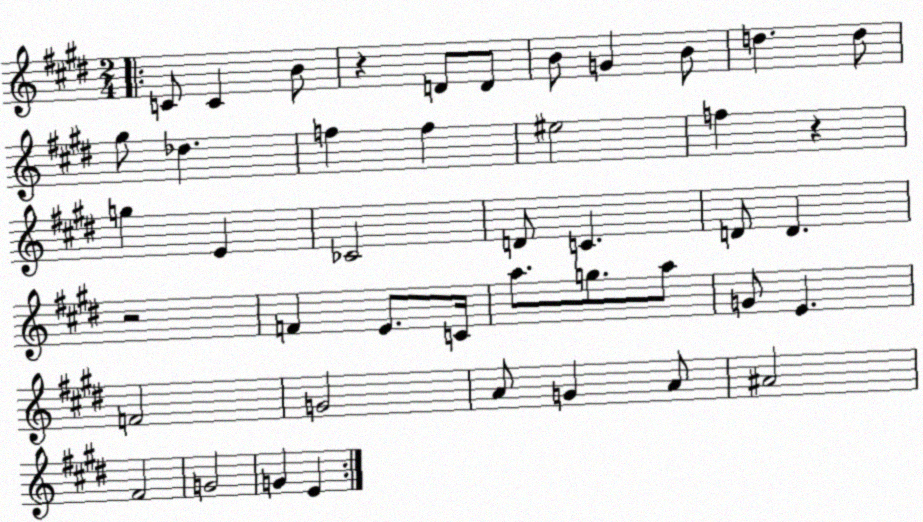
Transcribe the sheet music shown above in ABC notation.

X:1
T:
M:2/4
L:1/8
K:E
|: =C =C2 B | z2 =D =D | B =G2 B | =d3 =d |
g _d3 | =f2 =f2 | ^e4 | =f2 z2 |
=g2 E2 | _C4 | =D =C3 | =D =D3 |
z4 | =F2 E3/2 =C/2 | a3/2 =g3/2 a | =G E3 |
=F4 | =G4 | A =G2 A | ^A4 |
F4 | =G4 | =G2 E2 :|